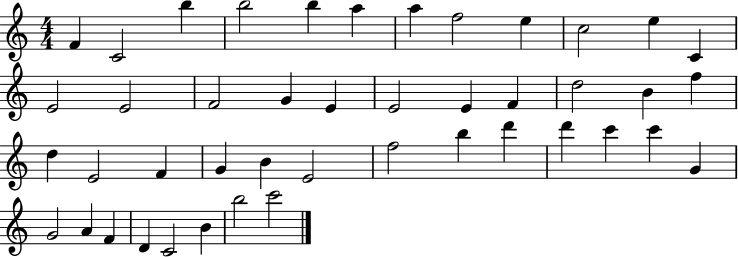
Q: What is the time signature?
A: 4/4